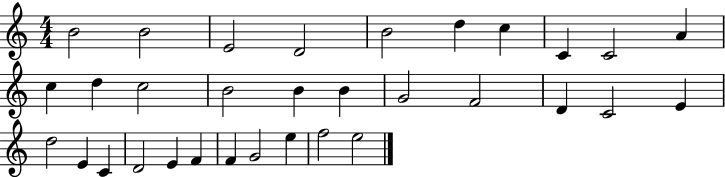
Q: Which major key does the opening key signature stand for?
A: C major